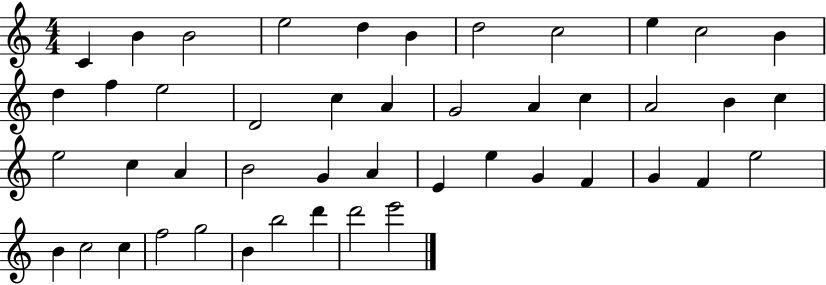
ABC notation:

X:1
T:
M:4/4
L:1/8
K:C
C2 B2 B4 | e4 d2 B2 | d4 c4 | e2 c4 B2 |
d2 f2 e4 | D4 c2 A2 | G4 A2 c2 | A4 B2 c2 |
e4 c2 A2 | B4 G2 A2 | E2 e2 G2 F2 | G2 F2 e4 |
B2 c4 c2 | f4 g4 | B2 b4 d'2 | d'4 e'4 |]